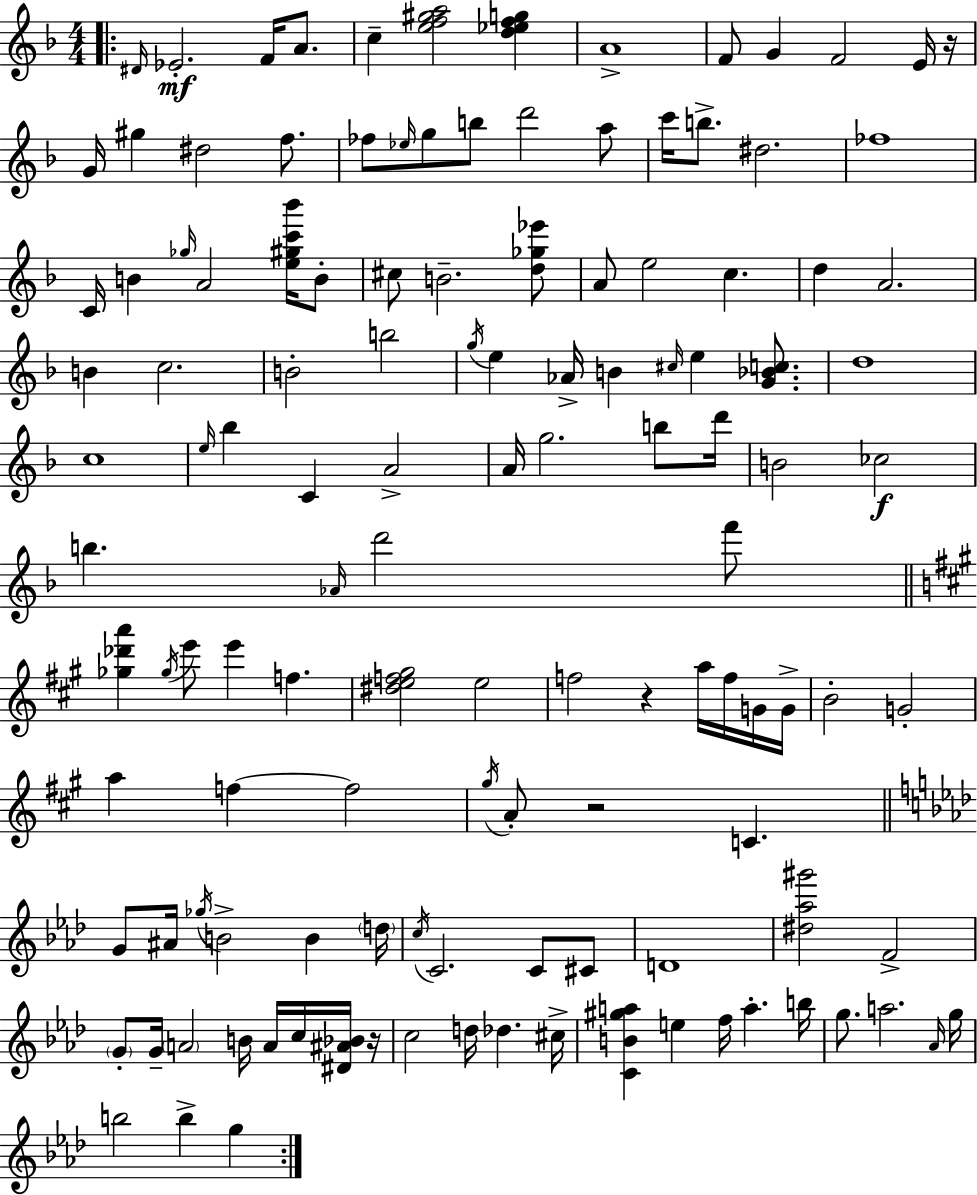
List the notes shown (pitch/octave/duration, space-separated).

{D#4/s} Eb4/h. F4/s A4/e. C5/q [E5,F5,G#5,A5]/h [D5,Eb5,F5,G5]/q A4/w F4/e G4/q F4/h E4/s R/s G4/s G#5/q D#5/h F5/e. Fb5/e {Eb5/s} G5/e B5/e D6/h A5/e C6/s B5/e. D#5/h. Fb5/w C4/s B4/q {Gb5/s} A4/h [E5,G#5,C6,Bb6]/s B4/e C#5/e B4/h. [D5,Gb5,Eb6]/e A4/e E5/h C5/q. D5/q A4/h. B4/q C5/h. B4/h B5/h {G5/s} E5/q Ab4/s B4/q {C#5/s} E5/q [G4,Bb4,C5]/e. D5/w C5/w {E5/s} Bb5/q C4/q A4/h A4/s G5/h. B5/e D6/s B4/h Cb5/h B5/q. {Ab4/s} D6/h F6/e [Gb5,Db6,A6]/q {Gb5/s} E6/e E6/q F5/q. [D#5,E5,F5,G#5]/h E5/h F5/h R/q A5/s F5/s G4/s G4/s B4/h G4/h A5/q F5/q F5/h {G#5/s} A4/e R/h C4/q. G4/e A#4/s {Gb5/s} B4/h B4/q D5/s {C5/s} C4/h. C4/e C#4/e D4/w [D#5,Ab5,G#6]/h F4/h G4/e G4/s A4/h B4/s A4/s C5/s [D#4,A#4,Bb4]/s R/s C5/h D5/s Db5/q. C#5/s [C4,B4,G#5,A5]/q E5/q F5/s A5/q. B5/s G5/e. A5/h. {Ab4/s} G5/s B5/h B5/q G5/q